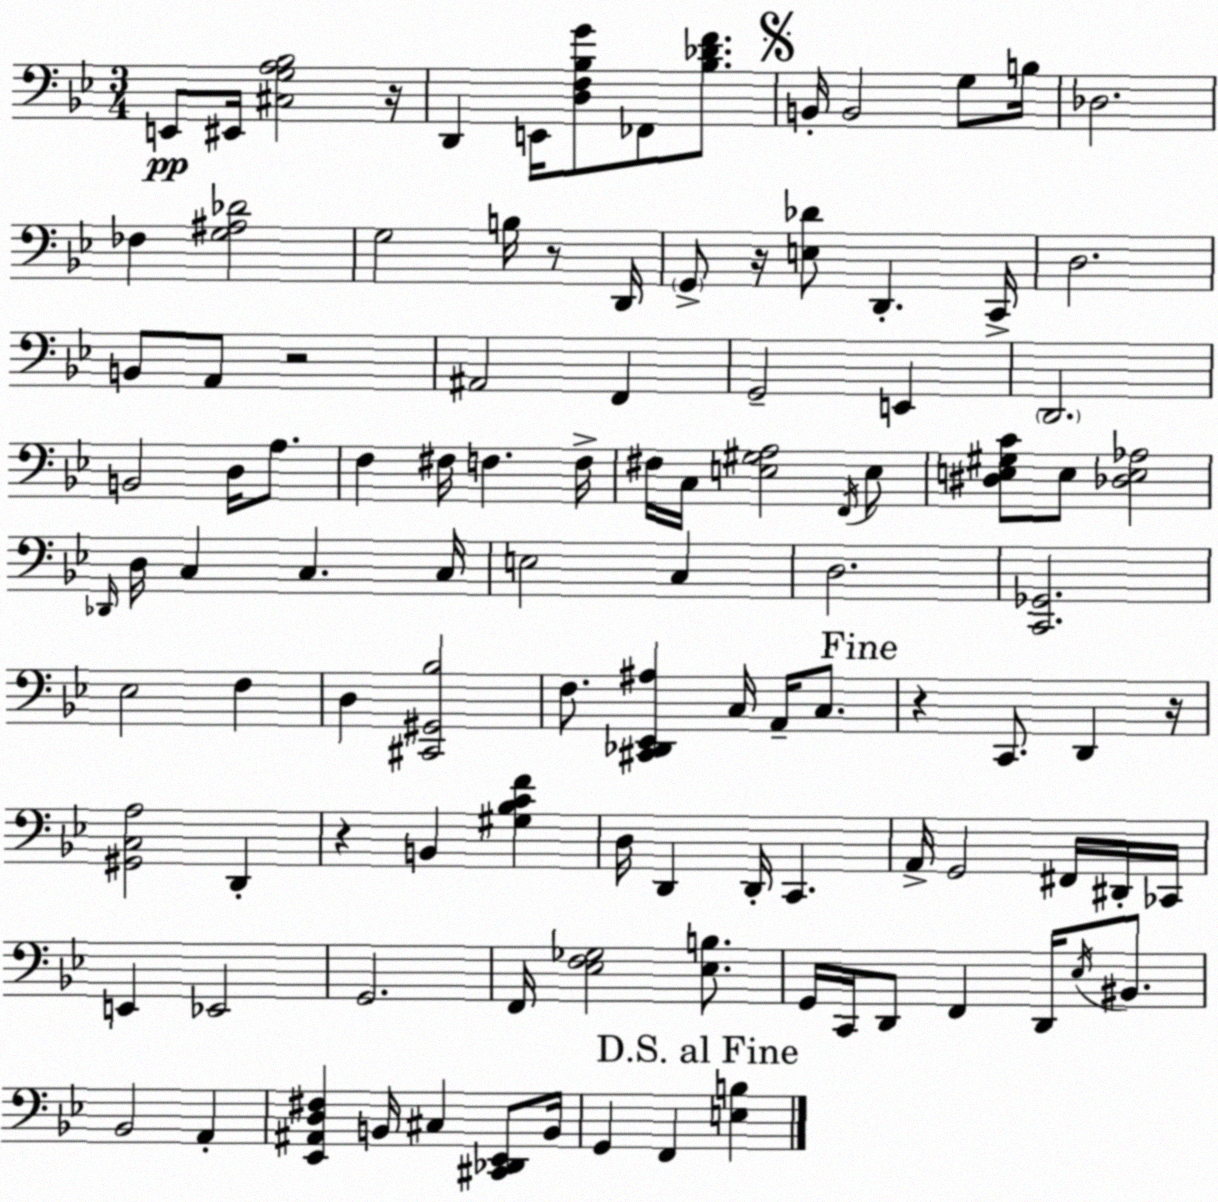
X:1
T:
M:3/4
L:1/8
K:Gm clef=bass
!pp!=E,, ^E,,/2 [^C,G,A,B,]4 z/2 | D,,2 =E,,/2 [D,F,B,G] _F,, [B,_D=F]3/2 !segno!| .=B,,/2 =B,,4 G, =B,/2 | _D,6 |
_F,2 [G,^A,_D]4 | G,4 =B,/2 z D,,/2 | !accent!G,, z/2 [=E,_D] .=D,,3 !accent!C,,/2 | D,6 |
=B,, A,, z4 | ^A,,4 F,,2 | !tenuto!G,,4 =E,,2 | D,,6 |
=B,,4 D,/2 A,3/2 | F,2 ^F,/2 =F,3 !accent!=F,/2 | ^F,/2 C,/2 [=E,^G,A,]4 {/=F,,/2} =E, | [^D,=E,^G,C] =E, [_D,=E,_A,]4 |
{_D,,/2} =D,/2 C,2 C,3 C,/2 | =E,4 C,2 | D,6 | [C,,_G,,]6 |
E,4 F,2 | D,2 [^C,,^G,,B,]4 | F,3/2 [^C,,_D,,E,,^A,]2 =C,/2 !tenuto!=A,,/2 =C,3/2 "^Fine"| z2 C,,3/2 D,,2 z/2 |
[^G,,C,A,]4 .D,,2 | z2 =B,,2 [^G,_B,CF]2 | D,/2 D,,2 .D,,/2 C,,3 | !accent!A,,/2 G,,4 ^F,,/2 .^D,,/2 _C,,/2 |
=E,,2 _E,,4 | G,,6 | F,,/2 [E,F,_G,]4 [E,=B,]3/2 | G,,/2 C,,/2 D,, F,,2 D,,/2 {/E,/2} ^B,,3/2 |
B,,4 .A,,2 | [E,,^A,,D,^F,]2 =B,,/2 ^C,2 [^C,,_D,,E,,] =B,,/2 | G,,2 F,,2 [=E,=B,]2 "^D.S. al Fine"|]